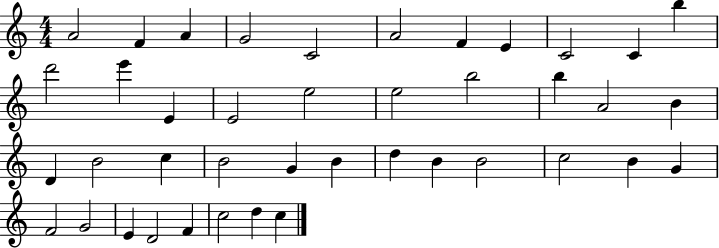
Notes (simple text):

A4/h F4/q A4/q G4/h C4/h A4/h F4/q E4/q C4/h C4/q B5/q D6/h E6/q E4/q E4/h E5/h E5/h B5/h B5/q A4/h B4/q D4/q B4/h C5/q B4/h G4/q B4/q D5/q B4/q B4/h C5/h B4/q G4/q F4/h G4/h E4/q D4/h F4/q C5/h D5/q C5/q